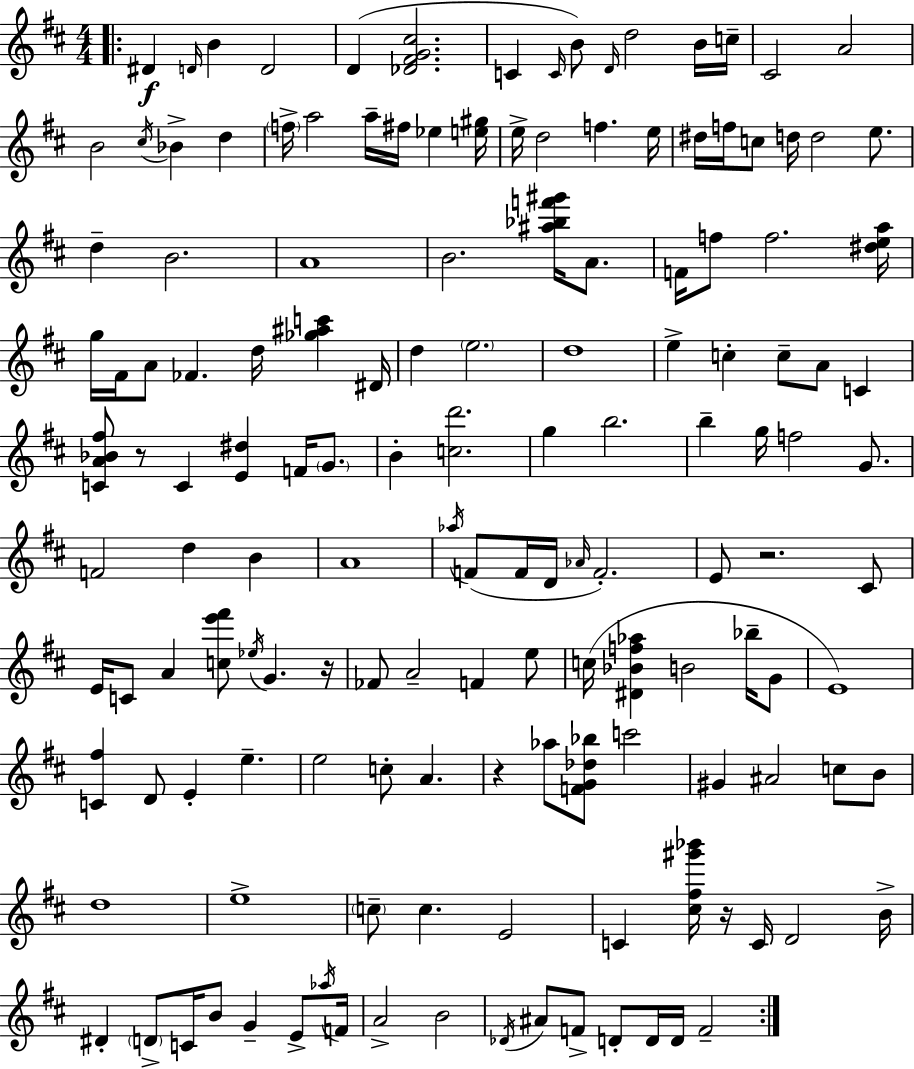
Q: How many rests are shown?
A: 5